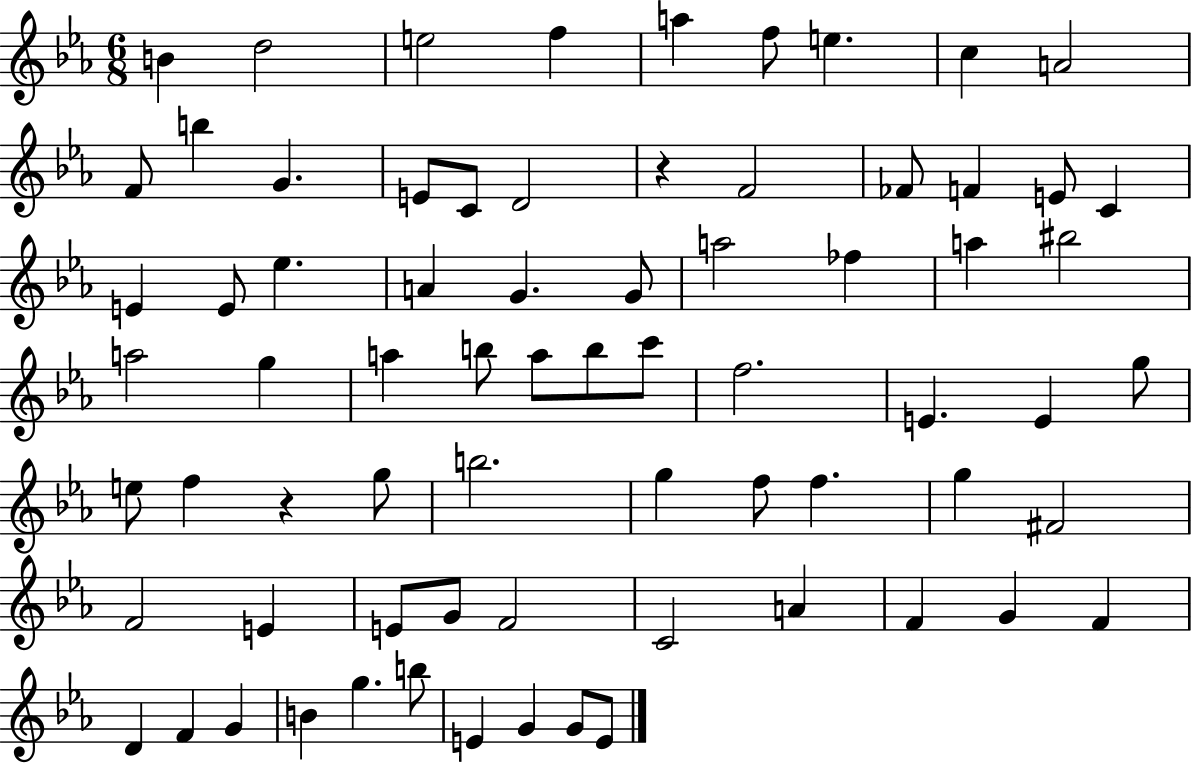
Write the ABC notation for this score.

X:1
T:
M:6/8
L:1/8
K:Eb
=B2 d4 | =e4 f2 | =a2 f =e3 | c2 =A4 |
F =b2 G3 | =E C D4 | z2 F4 | _F =F2 =E C2 |
=E2 =E _e3 | =A2 G3 G | =a4 _f2 | =a2 ^b4 |
=a4 g2 | =a2 =b =a =b c' | f6 | =E3 =E2 g |
=e f2 z2 g | =b6 | g2 f f3 | g2 ^F4 |
F4 =E2 | =E G F4 | C4 =A2 | F2 G2 F2 |
D2 F2 G2 | =B2 g3 =b | =E2 G2 G =E |]